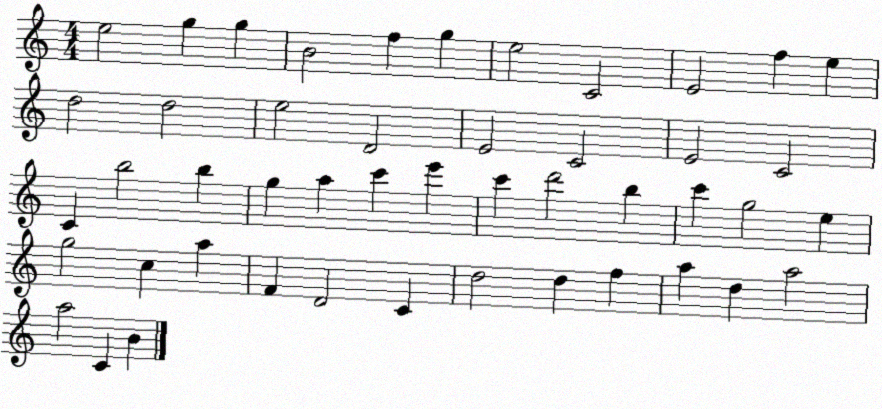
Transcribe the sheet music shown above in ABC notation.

X:1
T:
M:4/4
L:1/8
K:C
e4 g2 g2 | B4 f2 g2 | e4 C4 | E4 f2 e2 |
d4 d4 | e4 D4 | E4 C4 | E4 C4 |
C2 b4 b2 | g2 a2 c'2 e'2 | c'2 d'4 b2 | c'2 g4 e2 |
g4 c2 a2 | F2 D4 C2 | d4 d2 f2 | a2 d2 a4 |
a4 C2 B2 |]